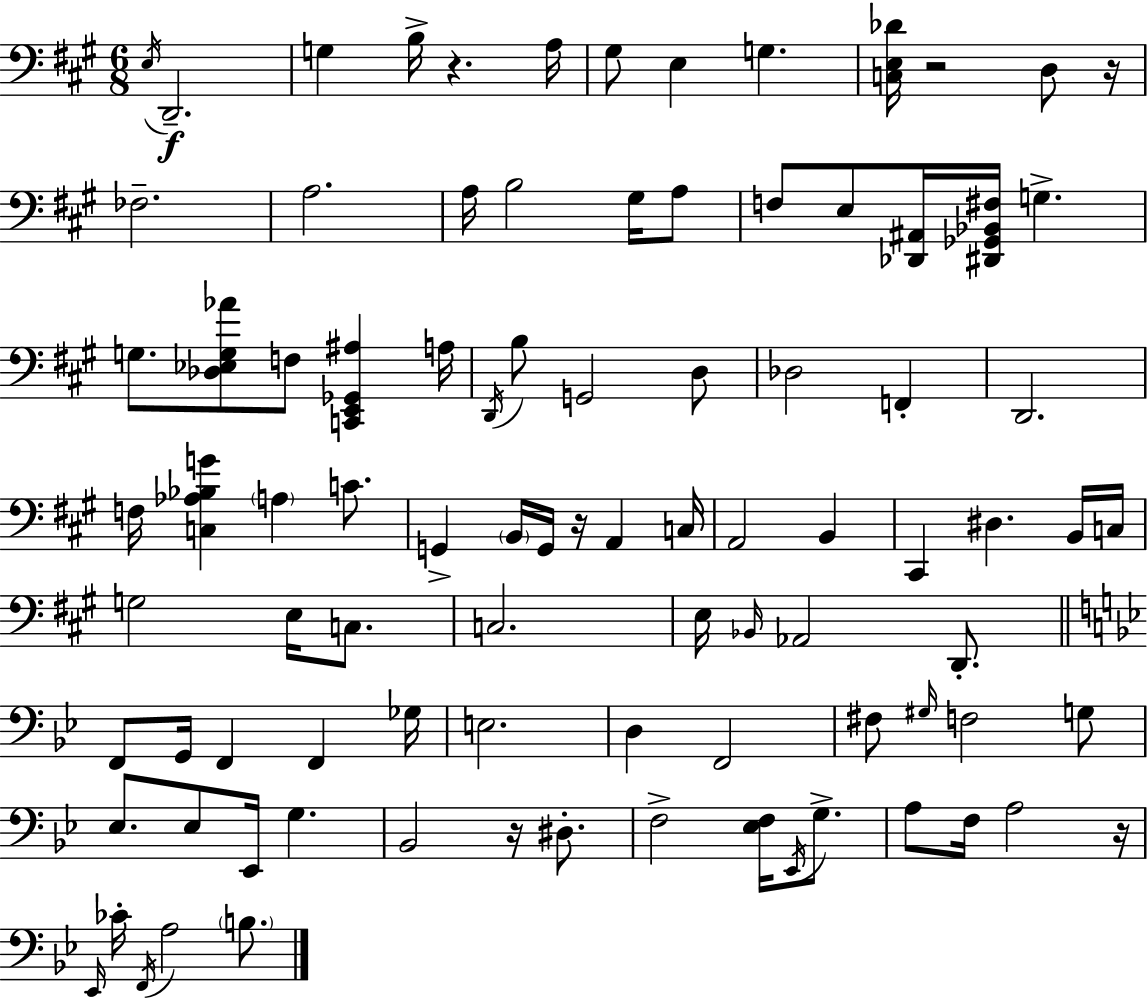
{E3/s} D2/h. G3/q B3/s R/q. A3/s G#3/e E3/q G3/q. [C3,E3,Db4]/s R/h D3/e R/s Fb3/h. A3/h. A3/s B3/h G#3/s A3/e F3/e E3/e [Db2,A#2]/s [D#2,Gb2,Bb2,F#3]/s G3/q. G3/e. [Db3,Eb3,G3,Ab4]/e F3/e [C2,E2,Gb2,A#3]/q A3/s {D2/s} B3/e G2/h D3/e Db3/h F2/q D2/h. F3/s [C3,Ab3,Bb3,G4]/q A3/q C4/e. G2/q B2/s G2/s R/s A2/q C3/s A2/h B2/q C#2/q D#3/q. B2/s C3/s G3/h E3/s C3/e. C3/h. E3/s {Bb2/s} Ab2/h D2/e. F2/e G2/s F2/q F2/q Gb3/s E3/h. D3/q F2/h F#3/e {G#3/s} F3/h G3/e Eb3/e. Eb3/e Eb2/s G3/q. Bb2/h R/s D#3/e. F3/h [Eb3,F3]/s {Eb2/s} G3/e. A3/e F3/s A3/h R/s {Eb2/s} Cb4/s {F2/s} A3/h B3/e.